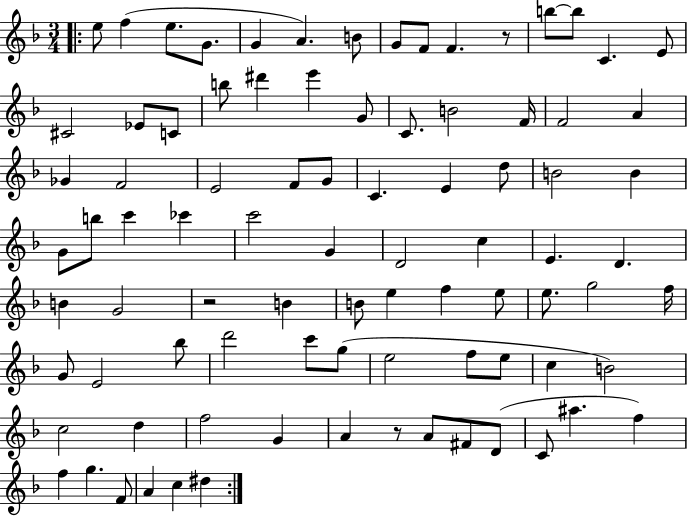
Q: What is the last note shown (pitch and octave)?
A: D#5